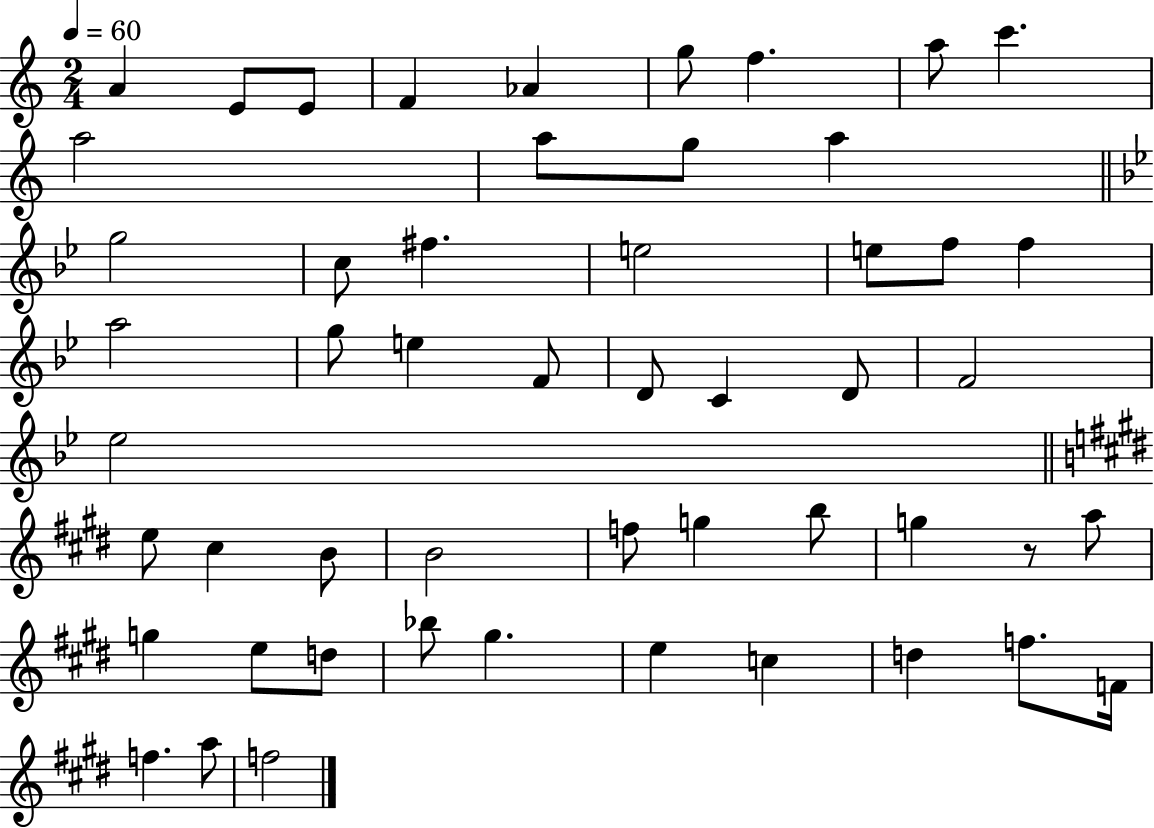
A4/q E4/e E4/e F4/q Ab4/q G5/e F5/q. A5/e C6/q. A5/h A5/e G5/e A5/q G5/h C5/e F#5/q. E5/h E5/e F5/e F5/q A5/h G5/e E5/q F4/e D4/e C4/q D4/e F4/h Eb5/h E5/e C#5/q B4/e B4/h F5/e G5/q B5/e G5/q R/e A5/e G5/q E5/e D5/e Bb5/e G#5/q. E5/q C5/q D5/q F5/e. F4/s F5/q. A5/e F5/h